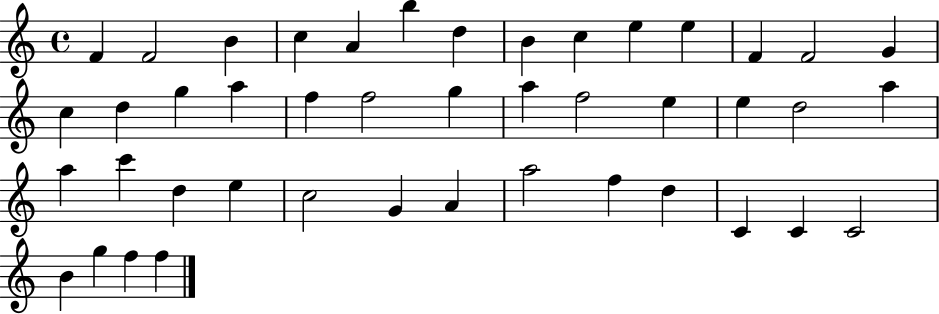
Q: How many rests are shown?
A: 0